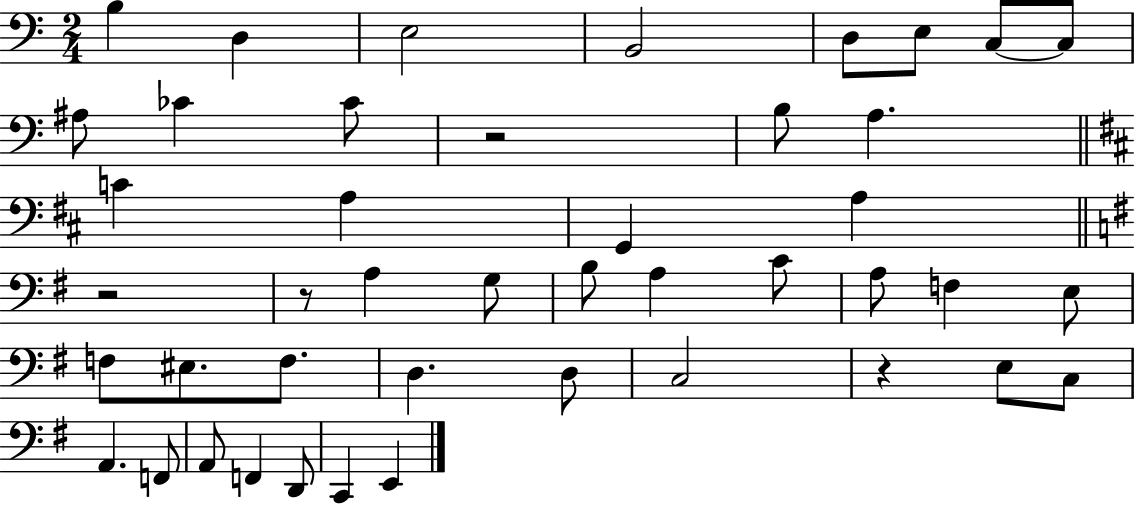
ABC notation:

X:1
T:
M:2/4
L:1/8
K:C clef=bass
B,2 D,2 | E,4 | B,,4 | D, E, C,- C, |
^A, _C2 _C | z4 | B, A,3 ||
K:D clef=bass
=C2 A,2 | G,,2 A,2 ||
K:G clef=bass
z4 | z A,2 G, | B, A,2 C | A, =F,2 E, |
=F, ^E,3/2 =F,3/2 | D,3 D, | C,4 | z2 E, C, |
A,,3 =F,, | A,, =F,,2 D,, | C,,2 E,,2 |]